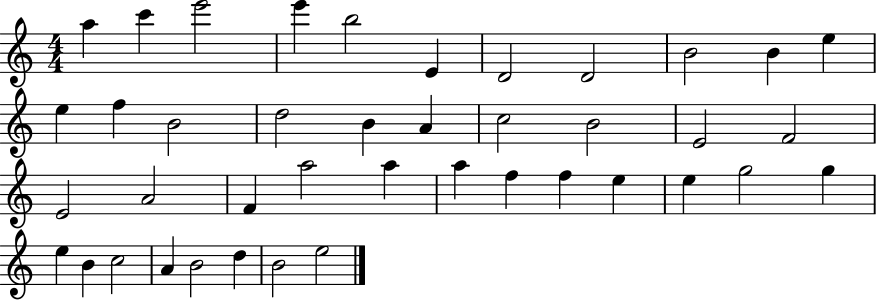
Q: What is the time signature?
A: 4/4